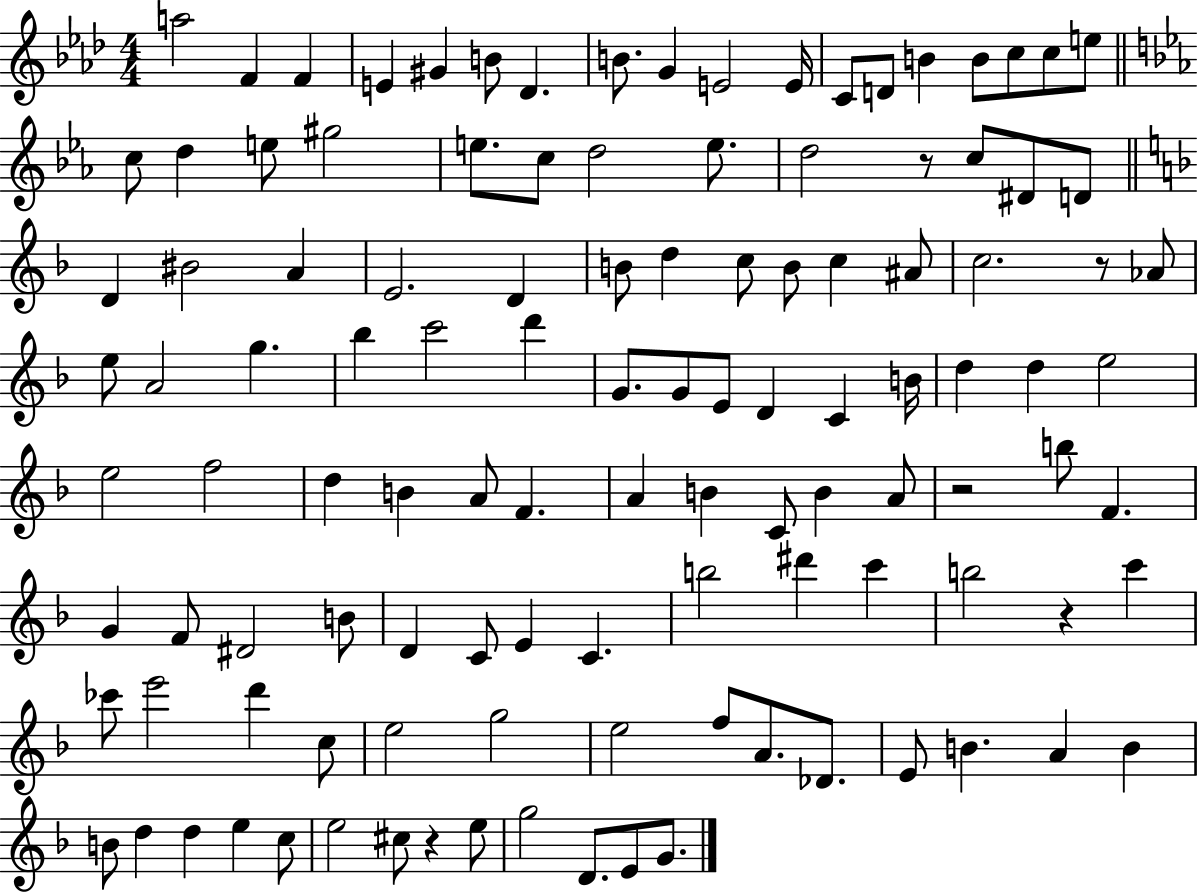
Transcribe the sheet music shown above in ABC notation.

X:1
T:
M:4/4
L:1/8
K:Ab
=a4 F2 F2 | =E2 ^G2 =B D3 | =B3/2 G2 =E4 =E/2 | C =D =B2 =B c c =e ||
K:Eb
c d2 =e ^g4 | =e3/2 c d4 =e3/2 | d4 z c ^D =D ||
K:F
D2 ^B4 A2 | E6 D2 | =B d2 c =B c2 ^A | c6 z _A |
e A4 g3 | b2 c'4 d'2 | G3/2 G E D2 C2 =B/2 | d2 d2 e4 |
e4 f4 | d2 =B2 A F3 | A2 =B2 C =B2 A | z4 =b F3 |
G2 F ^D4 =B | D2 C E2 C3 | =b4 ^d'2 c'2 | =b4 z2 c'2 |
_c' e'4 d'2 =c | e4 g4 | e4 f A3/2 _D3/2 | E =B3 A2 =B2 |
=B d2 d2 e2 c | e4 ^c z2 e | g4 D3/2 E G3/2 |]